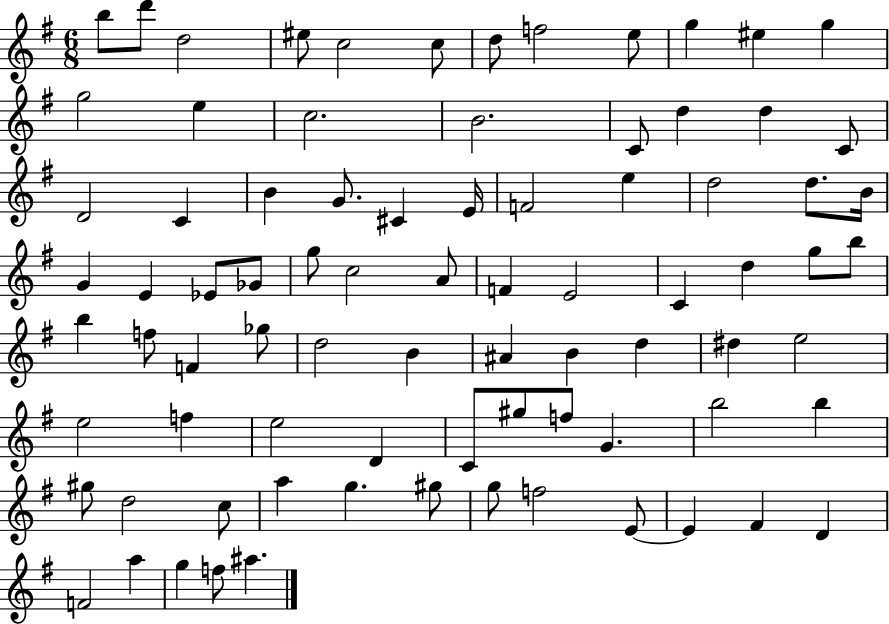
B5/e D6/e D5/h E#5/e C5/h C5/e D5/e F5/h E5/e G5/q E#5/q G5/q G5/h E5/q C5/h. B4/h. C4/e D5/q D5/q C4/e D4/h C4/q B4/q G4/e. C#4/q E4/s F4/h E5/q D5/h D5/e. B4/s G4/q E4/q Eb4/e Gb4/e G5/e C5/h A4/e F4/q E4/h C4/q D5/q G5/e B5/e B5/q F5/e F4/q Gb5/e D5/h B4/q A#4/q B4/q D5/q D#5/q E5/h E5/h F5/q E5/h D4/q C4/e G#5/e F5/e G4/q. B5/h B5/q G#5/e D5/h C5/e A5/q G5/q. G#5/e G5/e F5/h E4/e E4/q F#4/q D4/q F4/h A5/q G5/q F5/e A#5/q.